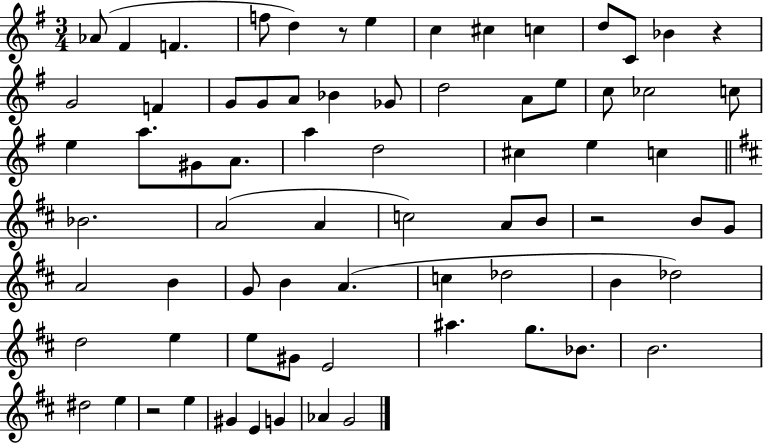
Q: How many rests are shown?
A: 4